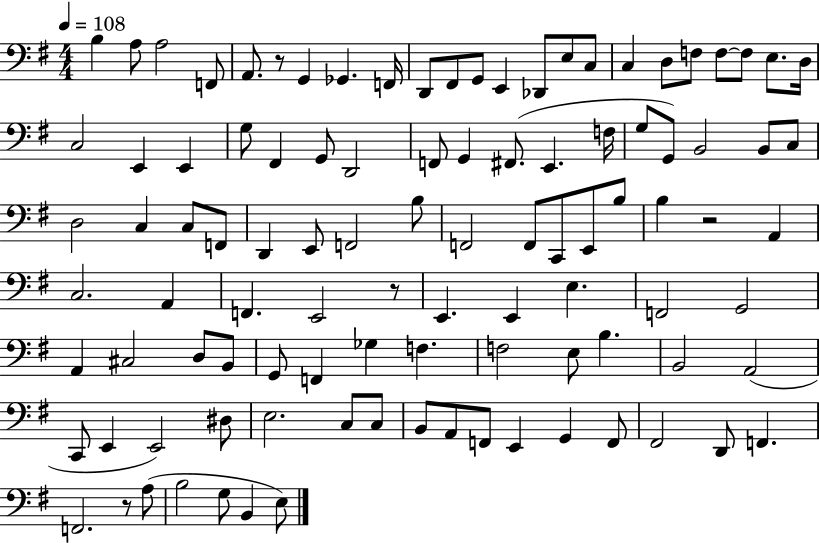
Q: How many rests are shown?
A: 4